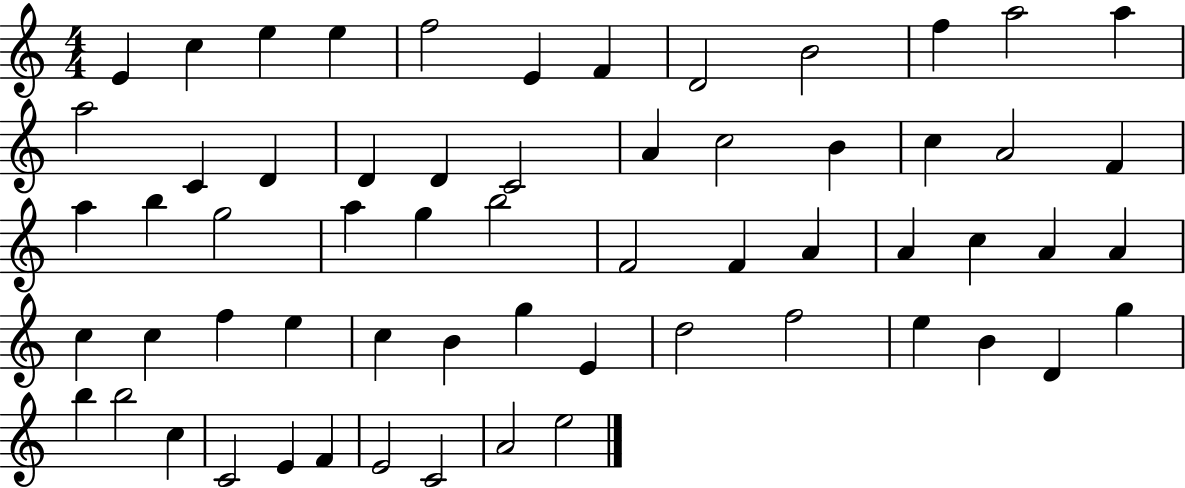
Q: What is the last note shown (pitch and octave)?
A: E5